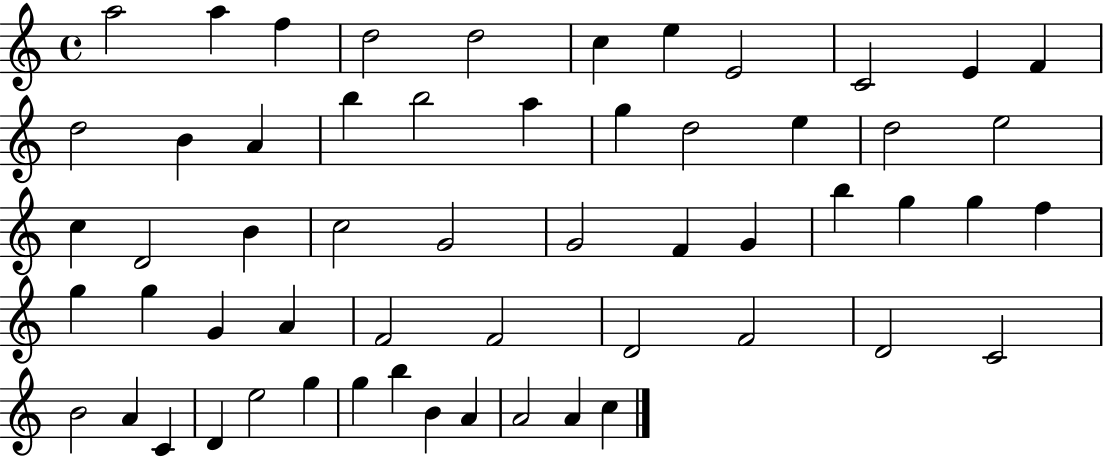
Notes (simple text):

A5/h A5/q F5/q D5/h D5/h C5/q E5/q E4/h C4/h E4/q F4/q D5/h B4/q A4/q B5/q B5/h A5/q G5/q D5/h E5/q D5/h E5/h C5/q D4/h B4/q C5/h G4/h G4/h F4/q G4/q B5/q G5/q G5/q F5/q G5/q G5/q G4/q A4/q F4/h F4/h D4/h F4/h D4/h C4/h B4/h A4/q C4/q D4/q E5/h G5/q G5/q B5/q B4/q A4/q A4/h A4/q C5/q